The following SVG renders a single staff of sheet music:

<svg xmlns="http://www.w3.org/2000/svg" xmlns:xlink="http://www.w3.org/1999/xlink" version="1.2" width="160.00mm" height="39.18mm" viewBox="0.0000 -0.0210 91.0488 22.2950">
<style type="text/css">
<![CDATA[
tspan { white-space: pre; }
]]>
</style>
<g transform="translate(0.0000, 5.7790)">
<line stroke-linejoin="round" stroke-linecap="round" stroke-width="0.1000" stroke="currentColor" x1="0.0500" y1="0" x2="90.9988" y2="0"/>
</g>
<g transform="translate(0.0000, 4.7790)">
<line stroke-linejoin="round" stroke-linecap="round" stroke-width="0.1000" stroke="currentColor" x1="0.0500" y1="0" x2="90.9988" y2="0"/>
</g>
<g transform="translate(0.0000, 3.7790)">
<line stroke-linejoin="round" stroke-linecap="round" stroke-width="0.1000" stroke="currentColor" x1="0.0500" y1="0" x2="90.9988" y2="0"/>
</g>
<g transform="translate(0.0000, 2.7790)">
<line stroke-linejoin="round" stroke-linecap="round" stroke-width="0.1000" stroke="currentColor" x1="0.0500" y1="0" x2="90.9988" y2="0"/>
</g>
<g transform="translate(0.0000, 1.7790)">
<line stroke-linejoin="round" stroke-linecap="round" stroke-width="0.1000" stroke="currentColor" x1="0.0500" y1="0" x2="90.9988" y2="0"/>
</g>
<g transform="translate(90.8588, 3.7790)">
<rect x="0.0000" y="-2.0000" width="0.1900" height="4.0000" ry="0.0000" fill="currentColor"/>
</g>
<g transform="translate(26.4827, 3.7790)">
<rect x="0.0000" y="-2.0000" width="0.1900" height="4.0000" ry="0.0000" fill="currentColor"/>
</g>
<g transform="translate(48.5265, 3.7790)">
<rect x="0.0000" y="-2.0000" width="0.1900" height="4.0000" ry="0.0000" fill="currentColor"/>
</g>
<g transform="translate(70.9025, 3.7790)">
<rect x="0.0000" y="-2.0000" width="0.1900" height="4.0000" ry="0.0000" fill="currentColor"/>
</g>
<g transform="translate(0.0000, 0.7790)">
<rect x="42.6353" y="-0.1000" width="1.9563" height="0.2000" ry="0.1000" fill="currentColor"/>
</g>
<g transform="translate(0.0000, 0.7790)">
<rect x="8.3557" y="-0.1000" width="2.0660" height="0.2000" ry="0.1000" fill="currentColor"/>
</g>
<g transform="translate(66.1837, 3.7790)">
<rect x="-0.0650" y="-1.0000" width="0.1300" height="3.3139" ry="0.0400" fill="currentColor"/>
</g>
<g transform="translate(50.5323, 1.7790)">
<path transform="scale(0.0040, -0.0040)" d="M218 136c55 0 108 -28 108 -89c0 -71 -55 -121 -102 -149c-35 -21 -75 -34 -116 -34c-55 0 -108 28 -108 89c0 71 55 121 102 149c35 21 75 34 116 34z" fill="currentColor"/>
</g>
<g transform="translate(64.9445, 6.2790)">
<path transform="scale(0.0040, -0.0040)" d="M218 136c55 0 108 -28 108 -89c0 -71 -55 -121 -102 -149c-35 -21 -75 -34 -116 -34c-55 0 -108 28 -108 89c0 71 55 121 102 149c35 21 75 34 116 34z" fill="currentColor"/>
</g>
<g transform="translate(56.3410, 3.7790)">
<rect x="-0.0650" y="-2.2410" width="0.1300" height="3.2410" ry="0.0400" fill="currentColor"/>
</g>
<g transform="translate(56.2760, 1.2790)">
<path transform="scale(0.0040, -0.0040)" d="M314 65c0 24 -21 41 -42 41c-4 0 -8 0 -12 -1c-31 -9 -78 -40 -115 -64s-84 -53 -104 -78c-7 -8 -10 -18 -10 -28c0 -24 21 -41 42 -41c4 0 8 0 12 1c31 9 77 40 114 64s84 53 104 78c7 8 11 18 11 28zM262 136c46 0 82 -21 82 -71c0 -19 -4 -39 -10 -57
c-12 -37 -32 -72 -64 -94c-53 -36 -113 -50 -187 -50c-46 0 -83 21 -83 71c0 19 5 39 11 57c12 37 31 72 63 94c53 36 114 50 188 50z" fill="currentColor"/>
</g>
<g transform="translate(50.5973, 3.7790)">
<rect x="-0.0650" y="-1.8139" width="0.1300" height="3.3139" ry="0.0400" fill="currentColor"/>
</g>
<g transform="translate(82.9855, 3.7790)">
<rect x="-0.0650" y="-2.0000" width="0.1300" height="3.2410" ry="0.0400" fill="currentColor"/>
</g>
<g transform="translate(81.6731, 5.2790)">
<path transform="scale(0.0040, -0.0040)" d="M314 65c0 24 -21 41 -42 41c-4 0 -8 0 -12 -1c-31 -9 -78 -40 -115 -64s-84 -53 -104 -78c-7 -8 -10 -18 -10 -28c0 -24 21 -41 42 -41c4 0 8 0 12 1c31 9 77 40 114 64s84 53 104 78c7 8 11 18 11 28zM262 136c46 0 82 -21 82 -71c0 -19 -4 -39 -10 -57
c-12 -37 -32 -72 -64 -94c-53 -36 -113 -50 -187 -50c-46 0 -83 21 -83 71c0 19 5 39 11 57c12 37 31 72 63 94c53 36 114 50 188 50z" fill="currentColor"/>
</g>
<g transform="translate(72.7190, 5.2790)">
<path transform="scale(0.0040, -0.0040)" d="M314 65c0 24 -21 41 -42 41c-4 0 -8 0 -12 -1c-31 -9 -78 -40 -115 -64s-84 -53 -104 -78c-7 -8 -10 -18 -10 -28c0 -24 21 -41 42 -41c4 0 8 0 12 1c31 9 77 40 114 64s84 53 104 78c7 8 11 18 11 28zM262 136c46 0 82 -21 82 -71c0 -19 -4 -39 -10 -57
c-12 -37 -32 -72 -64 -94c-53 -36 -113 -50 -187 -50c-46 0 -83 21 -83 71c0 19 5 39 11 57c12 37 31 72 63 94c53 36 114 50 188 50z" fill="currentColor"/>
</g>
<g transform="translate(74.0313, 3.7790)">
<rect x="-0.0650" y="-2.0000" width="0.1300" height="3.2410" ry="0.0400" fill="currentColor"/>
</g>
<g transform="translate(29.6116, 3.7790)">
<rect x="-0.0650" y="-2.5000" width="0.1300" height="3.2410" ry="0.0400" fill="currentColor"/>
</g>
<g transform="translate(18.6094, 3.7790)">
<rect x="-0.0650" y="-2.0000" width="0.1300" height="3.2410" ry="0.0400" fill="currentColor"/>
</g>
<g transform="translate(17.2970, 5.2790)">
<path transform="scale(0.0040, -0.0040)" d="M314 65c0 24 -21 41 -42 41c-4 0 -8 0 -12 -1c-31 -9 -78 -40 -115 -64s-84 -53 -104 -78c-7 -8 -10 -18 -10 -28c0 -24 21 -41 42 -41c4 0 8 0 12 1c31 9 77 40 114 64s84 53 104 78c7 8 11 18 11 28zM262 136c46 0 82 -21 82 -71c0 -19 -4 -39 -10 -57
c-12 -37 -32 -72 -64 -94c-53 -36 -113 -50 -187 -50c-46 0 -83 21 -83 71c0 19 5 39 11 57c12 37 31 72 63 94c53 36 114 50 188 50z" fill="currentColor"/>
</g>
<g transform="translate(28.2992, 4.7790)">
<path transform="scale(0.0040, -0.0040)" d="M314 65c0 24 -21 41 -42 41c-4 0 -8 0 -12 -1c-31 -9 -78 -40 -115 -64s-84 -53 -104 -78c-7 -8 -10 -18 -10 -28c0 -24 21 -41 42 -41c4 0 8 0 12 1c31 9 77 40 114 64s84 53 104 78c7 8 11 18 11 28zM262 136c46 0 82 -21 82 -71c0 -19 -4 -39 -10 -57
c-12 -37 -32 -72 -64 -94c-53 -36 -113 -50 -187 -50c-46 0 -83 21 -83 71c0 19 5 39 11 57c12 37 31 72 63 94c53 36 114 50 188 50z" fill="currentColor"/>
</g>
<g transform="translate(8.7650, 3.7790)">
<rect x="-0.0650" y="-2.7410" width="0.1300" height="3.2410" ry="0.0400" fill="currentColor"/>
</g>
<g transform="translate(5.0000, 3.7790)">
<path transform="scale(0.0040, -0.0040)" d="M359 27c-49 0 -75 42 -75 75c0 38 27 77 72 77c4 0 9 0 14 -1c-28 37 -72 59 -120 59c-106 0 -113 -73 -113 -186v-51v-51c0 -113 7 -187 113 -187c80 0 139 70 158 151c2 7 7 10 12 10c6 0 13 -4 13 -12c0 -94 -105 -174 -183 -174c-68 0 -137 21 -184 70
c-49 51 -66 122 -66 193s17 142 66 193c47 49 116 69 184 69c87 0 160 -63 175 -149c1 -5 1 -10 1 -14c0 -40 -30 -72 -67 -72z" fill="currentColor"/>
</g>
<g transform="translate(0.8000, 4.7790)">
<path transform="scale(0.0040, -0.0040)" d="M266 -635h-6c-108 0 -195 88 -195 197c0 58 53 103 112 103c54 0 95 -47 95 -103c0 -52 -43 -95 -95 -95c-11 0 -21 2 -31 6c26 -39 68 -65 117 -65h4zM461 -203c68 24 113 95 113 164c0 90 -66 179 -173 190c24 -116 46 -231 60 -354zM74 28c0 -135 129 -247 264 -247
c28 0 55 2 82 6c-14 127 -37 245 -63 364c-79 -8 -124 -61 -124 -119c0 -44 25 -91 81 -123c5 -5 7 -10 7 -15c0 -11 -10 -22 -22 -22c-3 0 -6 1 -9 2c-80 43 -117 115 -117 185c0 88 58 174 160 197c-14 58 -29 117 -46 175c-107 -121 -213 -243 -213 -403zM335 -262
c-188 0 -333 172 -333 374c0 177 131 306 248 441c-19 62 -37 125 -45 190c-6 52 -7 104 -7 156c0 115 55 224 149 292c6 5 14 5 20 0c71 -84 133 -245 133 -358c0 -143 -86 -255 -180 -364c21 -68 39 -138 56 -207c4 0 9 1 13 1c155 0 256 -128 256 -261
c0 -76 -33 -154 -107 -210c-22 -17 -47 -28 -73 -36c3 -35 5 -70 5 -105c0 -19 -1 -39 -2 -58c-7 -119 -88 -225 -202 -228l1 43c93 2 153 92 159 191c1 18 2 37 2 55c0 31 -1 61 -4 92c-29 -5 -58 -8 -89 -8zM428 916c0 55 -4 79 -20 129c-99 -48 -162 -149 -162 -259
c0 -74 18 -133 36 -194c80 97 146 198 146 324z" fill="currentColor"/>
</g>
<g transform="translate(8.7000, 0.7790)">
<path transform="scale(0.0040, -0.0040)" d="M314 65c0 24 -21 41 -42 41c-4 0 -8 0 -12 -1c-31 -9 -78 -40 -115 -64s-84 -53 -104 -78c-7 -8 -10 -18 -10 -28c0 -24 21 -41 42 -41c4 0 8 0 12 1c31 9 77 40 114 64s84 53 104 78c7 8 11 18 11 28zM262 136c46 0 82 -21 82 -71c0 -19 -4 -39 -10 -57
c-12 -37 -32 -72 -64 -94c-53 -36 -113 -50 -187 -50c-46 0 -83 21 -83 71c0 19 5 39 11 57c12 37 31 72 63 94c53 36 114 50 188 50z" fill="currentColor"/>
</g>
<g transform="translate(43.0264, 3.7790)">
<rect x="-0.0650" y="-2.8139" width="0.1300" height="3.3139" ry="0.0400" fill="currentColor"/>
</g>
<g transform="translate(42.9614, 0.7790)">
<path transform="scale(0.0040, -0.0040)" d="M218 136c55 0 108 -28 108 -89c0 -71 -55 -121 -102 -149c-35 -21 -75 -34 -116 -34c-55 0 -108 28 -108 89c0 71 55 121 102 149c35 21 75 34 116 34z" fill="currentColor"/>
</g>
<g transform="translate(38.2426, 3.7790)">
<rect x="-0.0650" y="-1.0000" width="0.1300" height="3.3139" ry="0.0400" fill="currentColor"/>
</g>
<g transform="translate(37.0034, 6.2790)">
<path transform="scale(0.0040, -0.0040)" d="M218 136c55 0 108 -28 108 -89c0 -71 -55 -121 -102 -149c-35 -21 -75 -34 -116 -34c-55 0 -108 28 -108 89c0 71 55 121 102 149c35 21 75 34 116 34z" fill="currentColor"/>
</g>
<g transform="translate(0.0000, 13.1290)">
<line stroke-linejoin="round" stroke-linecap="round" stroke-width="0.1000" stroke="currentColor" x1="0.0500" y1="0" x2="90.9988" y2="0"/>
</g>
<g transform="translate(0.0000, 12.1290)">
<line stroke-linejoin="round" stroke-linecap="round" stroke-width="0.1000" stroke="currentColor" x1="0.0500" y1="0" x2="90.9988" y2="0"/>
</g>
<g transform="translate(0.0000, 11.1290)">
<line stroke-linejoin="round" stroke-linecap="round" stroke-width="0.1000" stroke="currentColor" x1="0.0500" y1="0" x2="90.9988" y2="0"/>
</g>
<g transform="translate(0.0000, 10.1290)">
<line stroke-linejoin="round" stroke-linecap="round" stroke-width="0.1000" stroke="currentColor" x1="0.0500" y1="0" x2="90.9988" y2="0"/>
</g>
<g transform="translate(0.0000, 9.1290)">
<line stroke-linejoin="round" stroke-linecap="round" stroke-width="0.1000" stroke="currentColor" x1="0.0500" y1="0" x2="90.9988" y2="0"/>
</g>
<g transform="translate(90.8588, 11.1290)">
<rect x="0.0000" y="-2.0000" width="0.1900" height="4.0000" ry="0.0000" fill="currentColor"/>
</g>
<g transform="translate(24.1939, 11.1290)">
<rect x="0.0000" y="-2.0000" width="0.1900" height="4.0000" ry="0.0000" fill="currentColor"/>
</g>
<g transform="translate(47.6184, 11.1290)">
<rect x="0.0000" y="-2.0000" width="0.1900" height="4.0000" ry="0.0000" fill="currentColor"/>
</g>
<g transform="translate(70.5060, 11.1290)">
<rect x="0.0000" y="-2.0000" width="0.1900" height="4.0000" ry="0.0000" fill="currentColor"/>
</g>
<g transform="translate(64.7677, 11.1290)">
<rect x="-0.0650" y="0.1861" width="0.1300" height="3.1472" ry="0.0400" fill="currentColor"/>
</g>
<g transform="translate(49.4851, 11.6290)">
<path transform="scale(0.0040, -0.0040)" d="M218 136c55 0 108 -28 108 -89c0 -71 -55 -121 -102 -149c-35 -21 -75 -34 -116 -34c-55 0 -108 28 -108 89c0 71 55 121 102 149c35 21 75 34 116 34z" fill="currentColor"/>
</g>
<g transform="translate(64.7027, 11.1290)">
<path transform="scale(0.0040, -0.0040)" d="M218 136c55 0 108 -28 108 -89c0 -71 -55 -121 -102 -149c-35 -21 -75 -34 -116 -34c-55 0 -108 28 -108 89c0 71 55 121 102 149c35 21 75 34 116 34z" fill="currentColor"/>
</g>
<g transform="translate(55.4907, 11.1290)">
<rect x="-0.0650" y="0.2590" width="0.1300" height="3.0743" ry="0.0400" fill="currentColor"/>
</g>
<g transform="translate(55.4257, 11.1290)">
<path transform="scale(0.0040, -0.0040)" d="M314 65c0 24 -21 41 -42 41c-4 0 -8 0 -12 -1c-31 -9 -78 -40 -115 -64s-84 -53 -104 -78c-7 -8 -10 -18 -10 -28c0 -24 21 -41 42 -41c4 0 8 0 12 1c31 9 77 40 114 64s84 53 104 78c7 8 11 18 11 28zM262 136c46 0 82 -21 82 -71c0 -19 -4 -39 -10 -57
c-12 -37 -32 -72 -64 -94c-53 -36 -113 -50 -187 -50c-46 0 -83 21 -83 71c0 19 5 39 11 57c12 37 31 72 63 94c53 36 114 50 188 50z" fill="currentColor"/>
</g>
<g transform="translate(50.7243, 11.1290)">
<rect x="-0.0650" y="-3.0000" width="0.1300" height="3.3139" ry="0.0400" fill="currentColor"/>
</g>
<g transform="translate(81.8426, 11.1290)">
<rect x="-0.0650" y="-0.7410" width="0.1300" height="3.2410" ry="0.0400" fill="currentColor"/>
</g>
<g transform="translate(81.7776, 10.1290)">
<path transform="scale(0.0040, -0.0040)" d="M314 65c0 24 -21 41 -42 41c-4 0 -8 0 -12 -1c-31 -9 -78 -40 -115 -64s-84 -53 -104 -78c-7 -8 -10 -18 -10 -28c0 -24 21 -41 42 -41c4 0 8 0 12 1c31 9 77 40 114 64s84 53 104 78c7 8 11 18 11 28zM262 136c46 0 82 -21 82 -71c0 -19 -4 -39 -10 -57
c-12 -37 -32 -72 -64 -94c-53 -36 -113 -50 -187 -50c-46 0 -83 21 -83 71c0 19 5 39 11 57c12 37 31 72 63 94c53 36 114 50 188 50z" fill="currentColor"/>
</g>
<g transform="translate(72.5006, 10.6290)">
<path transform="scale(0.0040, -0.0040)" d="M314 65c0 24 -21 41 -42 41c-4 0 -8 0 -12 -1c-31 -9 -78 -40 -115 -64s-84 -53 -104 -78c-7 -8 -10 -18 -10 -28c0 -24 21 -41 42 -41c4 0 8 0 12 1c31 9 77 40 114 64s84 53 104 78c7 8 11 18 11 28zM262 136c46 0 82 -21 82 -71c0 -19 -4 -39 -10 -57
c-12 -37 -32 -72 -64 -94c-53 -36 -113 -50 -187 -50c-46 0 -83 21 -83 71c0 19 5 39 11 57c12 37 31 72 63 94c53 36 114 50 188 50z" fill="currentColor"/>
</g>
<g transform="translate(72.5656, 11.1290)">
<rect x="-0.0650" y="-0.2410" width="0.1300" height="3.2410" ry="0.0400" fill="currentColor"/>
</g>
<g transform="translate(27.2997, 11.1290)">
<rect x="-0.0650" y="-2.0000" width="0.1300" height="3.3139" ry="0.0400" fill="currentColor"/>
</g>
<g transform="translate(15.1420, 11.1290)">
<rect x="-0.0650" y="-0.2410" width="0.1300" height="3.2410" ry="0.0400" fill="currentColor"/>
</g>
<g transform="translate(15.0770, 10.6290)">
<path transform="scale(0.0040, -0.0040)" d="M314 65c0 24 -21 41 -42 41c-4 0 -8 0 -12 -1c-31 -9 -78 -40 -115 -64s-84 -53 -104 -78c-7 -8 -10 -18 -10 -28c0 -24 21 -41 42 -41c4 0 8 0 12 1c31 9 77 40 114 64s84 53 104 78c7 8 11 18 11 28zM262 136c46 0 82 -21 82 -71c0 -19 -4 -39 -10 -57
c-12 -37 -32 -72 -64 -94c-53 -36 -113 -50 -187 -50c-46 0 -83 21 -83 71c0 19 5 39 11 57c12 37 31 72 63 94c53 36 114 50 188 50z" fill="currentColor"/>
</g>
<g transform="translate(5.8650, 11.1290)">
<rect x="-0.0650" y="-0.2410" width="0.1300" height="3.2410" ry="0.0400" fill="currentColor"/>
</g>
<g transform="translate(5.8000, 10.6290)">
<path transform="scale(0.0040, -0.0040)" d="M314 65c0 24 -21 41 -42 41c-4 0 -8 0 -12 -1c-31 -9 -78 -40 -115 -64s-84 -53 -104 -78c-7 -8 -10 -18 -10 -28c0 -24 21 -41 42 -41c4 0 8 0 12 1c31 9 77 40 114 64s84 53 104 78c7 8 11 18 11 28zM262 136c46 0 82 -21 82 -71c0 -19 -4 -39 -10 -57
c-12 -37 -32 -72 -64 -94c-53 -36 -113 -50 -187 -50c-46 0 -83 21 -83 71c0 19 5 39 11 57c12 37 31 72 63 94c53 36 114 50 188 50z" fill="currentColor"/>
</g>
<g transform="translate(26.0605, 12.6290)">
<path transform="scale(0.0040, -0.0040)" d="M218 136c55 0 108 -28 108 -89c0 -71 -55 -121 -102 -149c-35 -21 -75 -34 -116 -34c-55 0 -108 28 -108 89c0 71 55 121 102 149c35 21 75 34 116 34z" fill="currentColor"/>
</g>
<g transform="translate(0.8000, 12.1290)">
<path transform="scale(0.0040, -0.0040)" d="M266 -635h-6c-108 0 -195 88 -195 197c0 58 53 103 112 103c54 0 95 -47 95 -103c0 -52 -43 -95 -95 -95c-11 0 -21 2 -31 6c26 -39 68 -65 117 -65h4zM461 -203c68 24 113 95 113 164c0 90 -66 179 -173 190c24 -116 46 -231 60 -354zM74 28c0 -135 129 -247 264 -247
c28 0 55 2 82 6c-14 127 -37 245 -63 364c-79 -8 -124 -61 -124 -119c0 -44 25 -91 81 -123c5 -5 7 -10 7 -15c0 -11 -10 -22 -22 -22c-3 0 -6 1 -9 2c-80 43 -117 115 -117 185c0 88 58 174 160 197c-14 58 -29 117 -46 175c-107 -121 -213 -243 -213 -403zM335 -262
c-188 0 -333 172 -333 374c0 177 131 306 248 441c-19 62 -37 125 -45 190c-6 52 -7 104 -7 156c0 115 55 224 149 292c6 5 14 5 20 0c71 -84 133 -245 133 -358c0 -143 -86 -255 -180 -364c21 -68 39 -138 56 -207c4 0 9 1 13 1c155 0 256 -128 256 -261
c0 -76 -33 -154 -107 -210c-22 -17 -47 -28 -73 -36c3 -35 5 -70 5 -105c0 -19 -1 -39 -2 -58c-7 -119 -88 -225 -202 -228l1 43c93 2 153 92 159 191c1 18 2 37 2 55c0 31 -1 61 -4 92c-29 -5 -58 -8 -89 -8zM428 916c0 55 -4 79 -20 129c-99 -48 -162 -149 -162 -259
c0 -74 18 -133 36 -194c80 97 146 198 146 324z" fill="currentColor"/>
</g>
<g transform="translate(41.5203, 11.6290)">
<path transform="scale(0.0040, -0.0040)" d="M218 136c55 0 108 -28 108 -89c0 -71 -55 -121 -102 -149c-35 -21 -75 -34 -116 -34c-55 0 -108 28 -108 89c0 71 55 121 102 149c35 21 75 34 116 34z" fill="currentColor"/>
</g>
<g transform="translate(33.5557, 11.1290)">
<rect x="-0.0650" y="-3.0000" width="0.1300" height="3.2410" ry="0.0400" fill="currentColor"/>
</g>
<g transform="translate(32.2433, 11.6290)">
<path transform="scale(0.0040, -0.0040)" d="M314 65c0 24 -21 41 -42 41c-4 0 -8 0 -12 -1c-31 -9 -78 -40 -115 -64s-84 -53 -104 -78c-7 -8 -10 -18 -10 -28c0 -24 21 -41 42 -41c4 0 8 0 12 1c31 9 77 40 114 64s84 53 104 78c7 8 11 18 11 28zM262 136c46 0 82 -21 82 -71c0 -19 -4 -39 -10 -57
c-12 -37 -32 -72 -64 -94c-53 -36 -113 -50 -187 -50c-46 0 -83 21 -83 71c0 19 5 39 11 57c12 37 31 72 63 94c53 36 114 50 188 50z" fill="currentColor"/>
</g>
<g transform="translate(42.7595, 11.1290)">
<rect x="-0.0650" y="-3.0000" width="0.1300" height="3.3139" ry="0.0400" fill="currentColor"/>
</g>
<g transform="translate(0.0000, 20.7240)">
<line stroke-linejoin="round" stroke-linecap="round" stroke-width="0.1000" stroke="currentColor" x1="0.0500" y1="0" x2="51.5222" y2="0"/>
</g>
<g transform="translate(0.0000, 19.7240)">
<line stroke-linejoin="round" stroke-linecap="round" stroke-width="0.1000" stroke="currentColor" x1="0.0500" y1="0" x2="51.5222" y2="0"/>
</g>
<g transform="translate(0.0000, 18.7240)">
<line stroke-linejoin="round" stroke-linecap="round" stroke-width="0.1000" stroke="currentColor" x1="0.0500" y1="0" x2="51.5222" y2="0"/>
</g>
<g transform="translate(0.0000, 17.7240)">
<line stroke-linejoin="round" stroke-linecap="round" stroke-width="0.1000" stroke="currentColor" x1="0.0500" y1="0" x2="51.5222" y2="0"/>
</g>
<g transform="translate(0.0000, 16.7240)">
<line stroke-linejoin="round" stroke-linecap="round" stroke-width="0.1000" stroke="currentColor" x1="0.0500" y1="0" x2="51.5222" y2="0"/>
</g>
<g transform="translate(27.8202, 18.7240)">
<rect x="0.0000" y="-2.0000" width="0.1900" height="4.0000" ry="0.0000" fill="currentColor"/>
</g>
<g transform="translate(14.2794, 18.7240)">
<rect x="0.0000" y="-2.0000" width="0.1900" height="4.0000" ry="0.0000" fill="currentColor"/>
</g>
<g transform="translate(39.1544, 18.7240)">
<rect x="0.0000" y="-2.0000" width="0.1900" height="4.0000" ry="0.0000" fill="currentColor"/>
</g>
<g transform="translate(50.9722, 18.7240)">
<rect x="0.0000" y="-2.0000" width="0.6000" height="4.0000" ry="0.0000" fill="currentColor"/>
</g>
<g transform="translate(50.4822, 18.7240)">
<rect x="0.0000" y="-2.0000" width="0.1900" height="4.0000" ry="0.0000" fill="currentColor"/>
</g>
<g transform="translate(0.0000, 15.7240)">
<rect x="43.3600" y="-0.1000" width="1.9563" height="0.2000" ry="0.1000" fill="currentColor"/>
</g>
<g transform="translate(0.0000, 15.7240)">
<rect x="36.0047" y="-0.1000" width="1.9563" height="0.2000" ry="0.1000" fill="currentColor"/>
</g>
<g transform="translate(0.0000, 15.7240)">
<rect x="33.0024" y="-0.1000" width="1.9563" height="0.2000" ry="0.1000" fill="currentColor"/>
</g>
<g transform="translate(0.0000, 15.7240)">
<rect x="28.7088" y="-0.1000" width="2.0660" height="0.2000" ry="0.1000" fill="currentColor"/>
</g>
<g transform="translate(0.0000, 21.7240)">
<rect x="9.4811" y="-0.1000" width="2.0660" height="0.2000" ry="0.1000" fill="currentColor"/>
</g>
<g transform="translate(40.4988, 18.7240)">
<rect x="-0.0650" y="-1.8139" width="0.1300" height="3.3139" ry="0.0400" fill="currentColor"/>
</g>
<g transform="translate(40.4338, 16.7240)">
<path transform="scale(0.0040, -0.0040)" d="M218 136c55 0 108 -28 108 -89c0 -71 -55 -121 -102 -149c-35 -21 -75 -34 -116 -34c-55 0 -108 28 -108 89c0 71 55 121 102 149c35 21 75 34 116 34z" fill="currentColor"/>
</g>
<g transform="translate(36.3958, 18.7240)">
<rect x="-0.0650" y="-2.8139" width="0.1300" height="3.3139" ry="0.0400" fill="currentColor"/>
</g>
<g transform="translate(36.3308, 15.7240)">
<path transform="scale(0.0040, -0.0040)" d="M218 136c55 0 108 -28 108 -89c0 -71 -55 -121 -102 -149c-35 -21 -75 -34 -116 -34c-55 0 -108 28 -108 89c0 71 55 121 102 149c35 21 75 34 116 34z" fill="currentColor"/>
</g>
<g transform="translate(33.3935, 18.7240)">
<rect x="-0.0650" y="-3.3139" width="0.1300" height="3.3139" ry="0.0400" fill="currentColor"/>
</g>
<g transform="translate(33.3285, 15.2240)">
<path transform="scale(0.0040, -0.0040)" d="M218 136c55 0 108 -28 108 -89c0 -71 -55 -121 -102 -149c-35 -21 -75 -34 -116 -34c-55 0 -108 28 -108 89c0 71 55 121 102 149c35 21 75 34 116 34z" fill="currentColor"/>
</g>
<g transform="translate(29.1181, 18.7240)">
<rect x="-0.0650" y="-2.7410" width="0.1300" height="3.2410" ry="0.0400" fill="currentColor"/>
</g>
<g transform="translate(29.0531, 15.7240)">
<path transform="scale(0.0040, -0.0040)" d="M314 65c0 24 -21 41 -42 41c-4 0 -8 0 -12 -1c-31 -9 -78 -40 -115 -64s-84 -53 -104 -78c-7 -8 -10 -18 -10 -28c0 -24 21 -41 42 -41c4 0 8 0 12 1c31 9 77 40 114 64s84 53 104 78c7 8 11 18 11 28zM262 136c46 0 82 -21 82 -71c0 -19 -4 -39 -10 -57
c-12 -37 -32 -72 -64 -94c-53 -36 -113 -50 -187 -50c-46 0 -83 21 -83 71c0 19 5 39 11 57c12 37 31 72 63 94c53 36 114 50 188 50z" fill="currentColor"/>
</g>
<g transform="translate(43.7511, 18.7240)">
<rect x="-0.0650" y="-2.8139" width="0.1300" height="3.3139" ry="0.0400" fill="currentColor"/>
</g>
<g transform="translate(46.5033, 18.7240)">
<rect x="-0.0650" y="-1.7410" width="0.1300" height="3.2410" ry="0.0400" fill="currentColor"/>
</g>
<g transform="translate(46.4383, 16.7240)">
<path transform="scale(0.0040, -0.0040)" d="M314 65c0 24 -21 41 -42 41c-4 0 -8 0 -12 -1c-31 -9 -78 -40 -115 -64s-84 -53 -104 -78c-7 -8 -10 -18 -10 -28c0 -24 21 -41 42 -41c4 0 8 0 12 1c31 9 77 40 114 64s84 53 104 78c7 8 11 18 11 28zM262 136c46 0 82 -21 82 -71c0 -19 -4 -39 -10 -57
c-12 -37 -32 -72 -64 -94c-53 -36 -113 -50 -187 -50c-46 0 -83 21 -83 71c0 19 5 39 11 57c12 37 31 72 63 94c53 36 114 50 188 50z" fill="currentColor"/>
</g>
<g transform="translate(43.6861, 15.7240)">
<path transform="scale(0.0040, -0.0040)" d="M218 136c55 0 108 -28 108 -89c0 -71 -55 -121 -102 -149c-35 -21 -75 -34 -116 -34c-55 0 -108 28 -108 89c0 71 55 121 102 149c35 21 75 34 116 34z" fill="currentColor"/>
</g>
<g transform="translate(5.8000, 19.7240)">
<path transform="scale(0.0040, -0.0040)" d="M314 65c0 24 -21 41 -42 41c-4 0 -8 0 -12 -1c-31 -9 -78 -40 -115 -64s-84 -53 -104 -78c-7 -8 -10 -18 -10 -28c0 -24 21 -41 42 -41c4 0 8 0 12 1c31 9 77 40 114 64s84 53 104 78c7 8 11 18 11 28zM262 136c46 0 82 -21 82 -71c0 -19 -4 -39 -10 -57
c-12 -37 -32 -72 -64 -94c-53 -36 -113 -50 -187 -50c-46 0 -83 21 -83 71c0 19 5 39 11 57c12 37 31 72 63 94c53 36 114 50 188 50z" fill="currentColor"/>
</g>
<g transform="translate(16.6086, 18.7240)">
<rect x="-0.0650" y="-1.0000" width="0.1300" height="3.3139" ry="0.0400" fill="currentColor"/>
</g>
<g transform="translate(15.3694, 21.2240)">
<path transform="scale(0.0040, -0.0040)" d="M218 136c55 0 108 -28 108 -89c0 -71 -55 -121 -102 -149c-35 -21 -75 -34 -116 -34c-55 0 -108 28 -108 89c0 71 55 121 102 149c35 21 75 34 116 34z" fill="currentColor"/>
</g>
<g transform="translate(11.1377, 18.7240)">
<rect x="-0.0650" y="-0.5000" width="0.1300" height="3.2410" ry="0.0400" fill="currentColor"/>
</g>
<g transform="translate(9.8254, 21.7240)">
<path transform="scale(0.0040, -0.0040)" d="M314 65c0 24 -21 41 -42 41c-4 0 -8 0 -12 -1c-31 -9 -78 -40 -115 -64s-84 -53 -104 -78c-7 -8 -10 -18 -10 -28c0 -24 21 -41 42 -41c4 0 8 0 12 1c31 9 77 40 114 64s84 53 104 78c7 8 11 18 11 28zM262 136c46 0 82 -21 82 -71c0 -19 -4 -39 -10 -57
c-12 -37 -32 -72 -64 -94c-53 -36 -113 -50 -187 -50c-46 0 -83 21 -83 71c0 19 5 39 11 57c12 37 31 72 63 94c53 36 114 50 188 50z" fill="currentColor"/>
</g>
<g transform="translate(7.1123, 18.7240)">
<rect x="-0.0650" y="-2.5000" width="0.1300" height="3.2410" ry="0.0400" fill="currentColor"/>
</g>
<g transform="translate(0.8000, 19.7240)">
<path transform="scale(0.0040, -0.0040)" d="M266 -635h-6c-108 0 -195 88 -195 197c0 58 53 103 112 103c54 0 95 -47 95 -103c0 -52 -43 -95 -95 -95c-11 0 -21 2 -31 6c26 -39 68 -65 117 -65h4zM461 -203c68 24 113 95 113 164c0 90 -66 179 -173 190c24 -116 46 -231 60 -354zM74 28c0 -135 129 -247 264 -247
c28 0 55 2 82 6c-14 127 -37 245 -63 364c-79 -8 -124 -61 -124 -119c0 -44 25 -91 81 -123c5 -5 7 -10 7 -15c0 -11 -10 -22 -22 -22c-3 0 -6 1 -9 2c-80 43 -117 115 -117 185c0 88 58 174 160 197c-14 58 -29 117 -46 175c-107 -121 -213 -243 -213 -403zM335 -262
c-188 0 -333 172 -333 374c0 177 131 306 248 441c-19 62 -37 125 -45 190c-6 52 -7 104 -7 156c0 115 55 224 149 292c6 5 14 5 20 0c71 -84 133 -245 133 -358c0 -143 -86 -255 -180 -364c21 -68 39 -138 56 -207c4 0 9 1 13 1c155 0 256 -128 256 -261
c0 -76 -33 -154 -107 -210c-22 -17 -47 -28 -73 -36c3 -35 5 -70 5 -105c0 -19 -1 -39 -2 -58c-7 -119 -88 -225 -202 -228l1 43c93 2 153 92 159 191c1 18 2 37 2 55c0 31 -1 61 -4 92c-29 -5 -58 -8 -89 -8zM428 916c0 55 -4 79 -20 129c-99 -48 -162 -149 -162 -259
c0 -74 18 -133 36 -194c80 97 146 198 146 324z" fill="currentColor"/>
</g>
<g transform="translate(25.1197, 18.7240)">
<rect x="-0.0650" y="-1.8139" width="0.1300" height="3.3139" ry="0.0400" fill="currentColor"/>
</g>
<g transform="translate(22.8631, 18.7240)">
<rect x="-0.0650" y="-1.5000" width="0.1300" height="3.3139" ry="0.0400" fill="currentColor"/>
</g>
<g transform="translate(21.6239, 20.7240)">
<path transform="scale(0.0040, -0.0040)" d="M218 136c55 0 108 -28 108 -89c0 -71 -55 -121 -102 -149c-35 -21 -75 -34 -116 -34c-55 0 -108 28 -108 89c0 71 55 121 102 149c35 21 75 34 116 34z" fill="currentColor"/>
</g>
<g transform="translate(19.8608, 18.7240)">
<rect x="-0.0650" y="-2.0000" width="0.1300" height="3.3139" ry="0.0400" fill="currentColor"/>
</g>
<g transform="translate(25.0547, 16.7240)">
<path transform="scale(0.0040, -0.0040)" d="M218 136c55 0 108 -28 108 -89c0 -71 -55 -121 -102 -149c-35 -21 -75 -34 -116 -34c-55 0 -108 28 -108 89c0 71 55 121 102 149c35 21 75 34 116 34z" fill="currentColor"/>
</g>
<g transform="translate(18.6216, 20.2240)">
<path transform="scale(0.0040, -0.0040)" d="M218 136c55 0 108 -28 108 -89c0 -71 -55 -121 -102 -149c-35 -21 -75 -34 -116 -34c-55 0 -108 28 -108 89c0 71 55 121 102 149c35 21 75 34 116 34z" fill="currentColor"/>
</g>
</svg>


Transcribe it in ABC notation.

X:1
T:
M:C
L:1/8
K:C
a4 F4 | G4 D2 a2 | f2 g4 D2 | F4 F4 |
c4 c4 | F2 A4 A2 | A2 B4 B2 | c4 d4 |
G4 C4 | D2 F2 E2 f2 | a4 b2 a2 | f2 a2 f4 |]